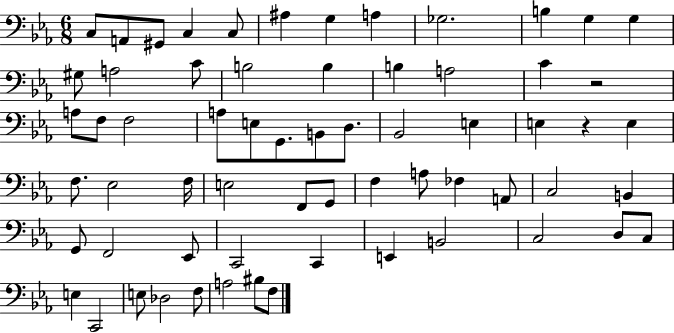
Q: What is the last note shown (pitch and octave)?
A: F3